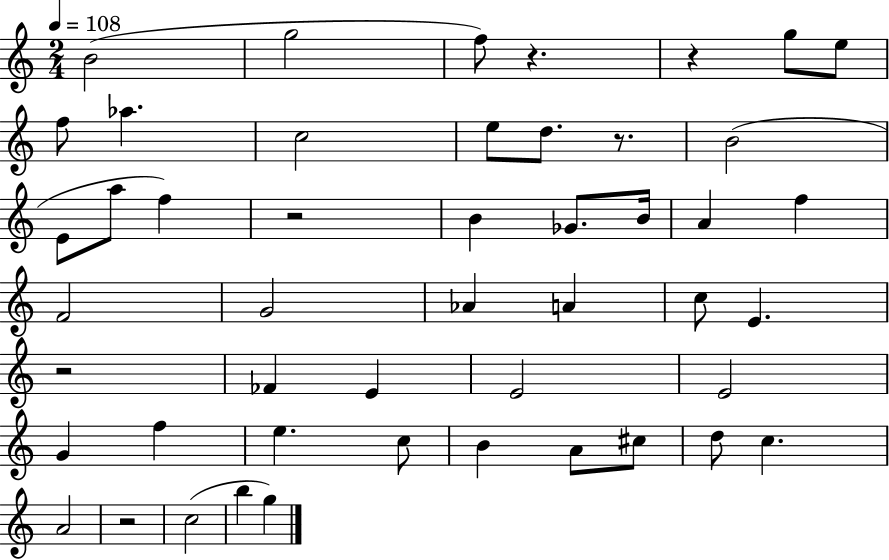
B4/h G5/h F5/e R/q. R/q G5/e E5/e F5/e Ab5/q. C5/h E5/e D5/e. R/e. B4/h E4/e A5/e F5/q R/h B4/q Gb4/e. B4/s A4/q F5/q F4/h G4/h Ab4/q A4/q C5/e E4/q. R/h Fb4/q E4/q E4/h E4/h G4/q F5/q E5/q. C5/e B4/q A4/e C#5/e D5/e C5/q. A4/h R/h C5/h B5/q G5/q